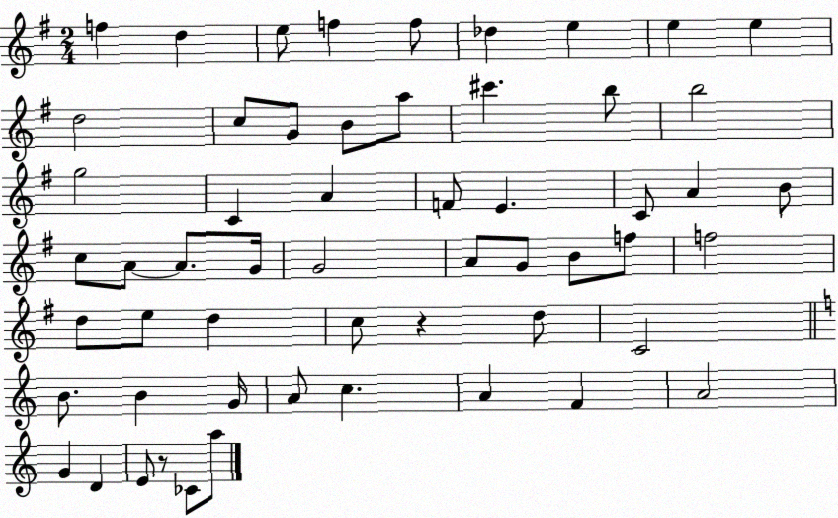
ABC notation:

X:1
T:
M:2/4
L:1/8
K:G
=f2 d2 | e =f2 =f | _d2 e2 | e2 e2 |
d4 | c G B a | ^c'3 b | b4 |
g4 | C2 A2 | =F E3 | C A2 B |
c A- A3/2 G/2 | G4 | A G B =f | =f4 |
d e d2 | c z2 d | C4 ||
K:Am
B3/2 B2 G/2 | A c3 | A2 F2 | A4 |
G2 D2 | E z _C a |]